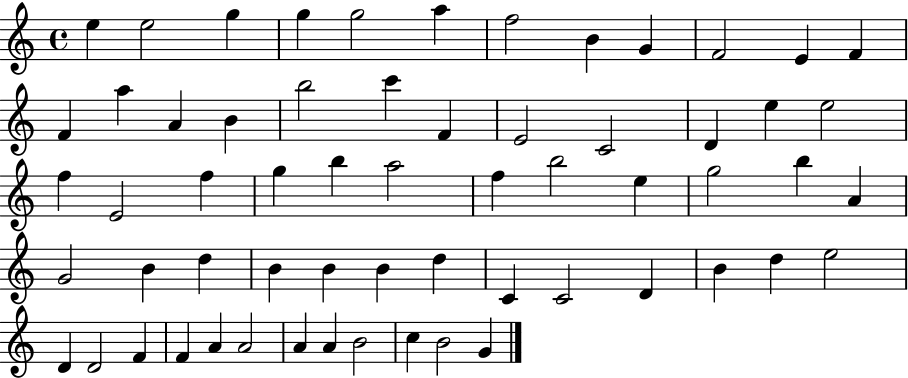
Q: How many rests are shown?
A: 0